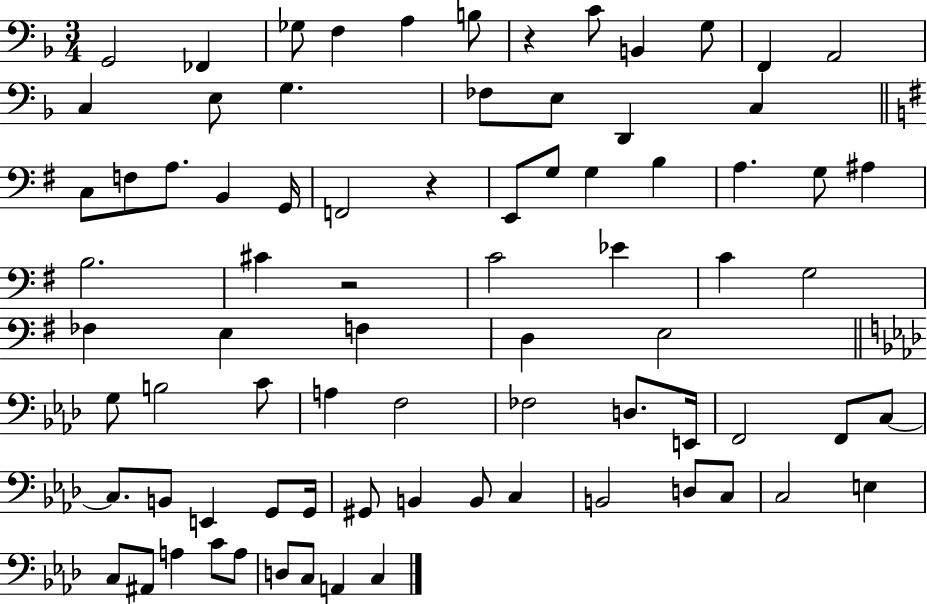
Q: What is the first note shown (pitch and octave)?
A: G2